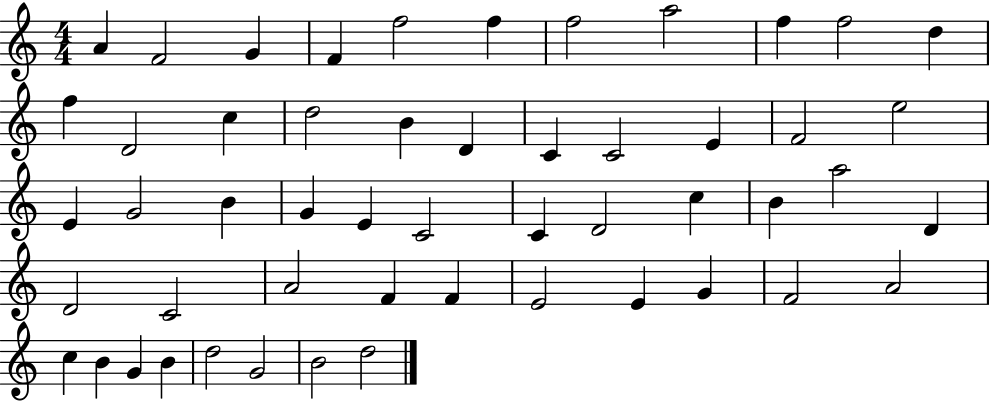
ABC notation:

X:1
T:
M:4/4
L:1/8
K:C
A2 F4 G2 | F2 f4 f2 | f4 a4 | f2 f4 d2 |
f2 D4 c2 | d4 B2 D2 | C2 C4 E2 | F4 e4 |
E2 G4 B2 | G2 E2 C4 | C2 D4 c2 | B2 a4 D2 |
D4 C4 | A4 F2 F2 | E4 E2 G2 | F4 A4 |
c2 B2 G2 B2 | d4 G4 | B4 d4 |]